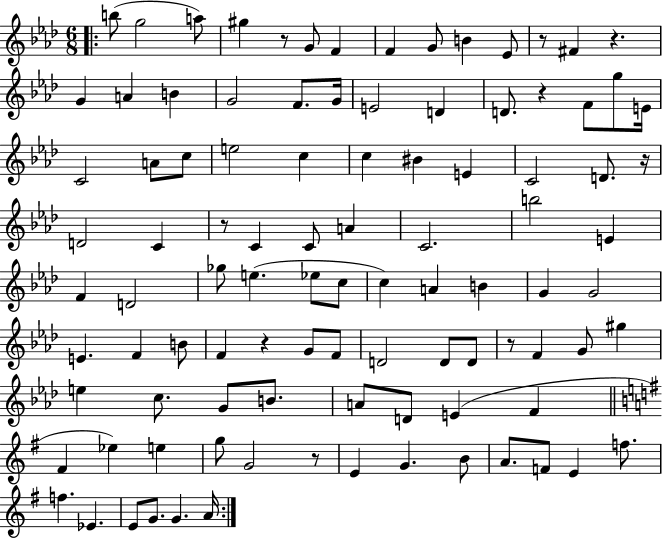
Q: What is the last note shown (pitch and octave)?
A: A4